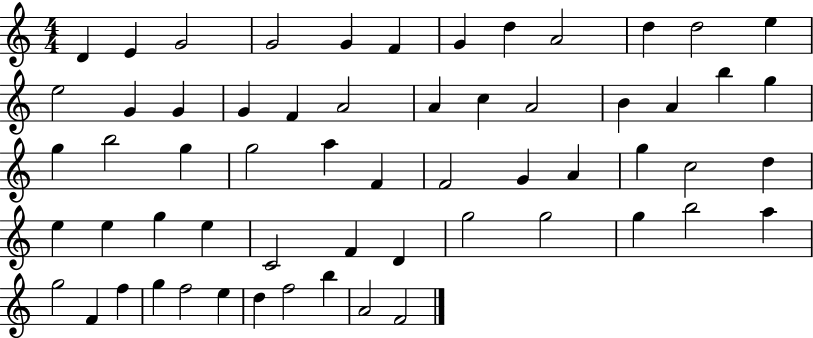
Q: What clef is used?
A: treble